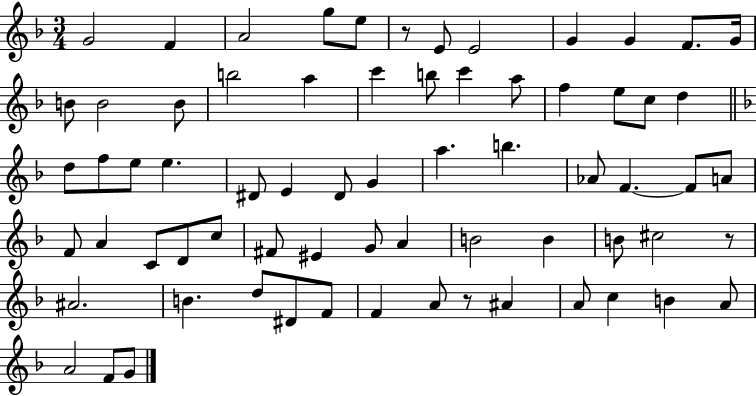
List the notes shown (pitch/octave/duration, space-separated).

G4/h F4/q A4/h G5/e E5/e R/e E4/e E4/h G4/q G4/q F4/e. G4/s B4/e B4/h B4/e B5/h A5/q C6/q B5/e C6/q A5/e F5/q E5/e C5/e D5/q D5/e F5/e E5/e E5/q. D#4/e E4/q D#4/e G4/q A5/q. B5/q. Ab4/e F4/q. F4/e A4/e F4/e A4/q C4/e D4/e C5/e F#4/e E#4/q G4/e A4/q B4/h B4/q B4/e C#5/h R/e A#4/h. B4/q. D5/e D#4/e F4/e F4/q A4/e R/e A#4/q A4/e C5/q B4/q A4/e A4/h F4/e G4/e